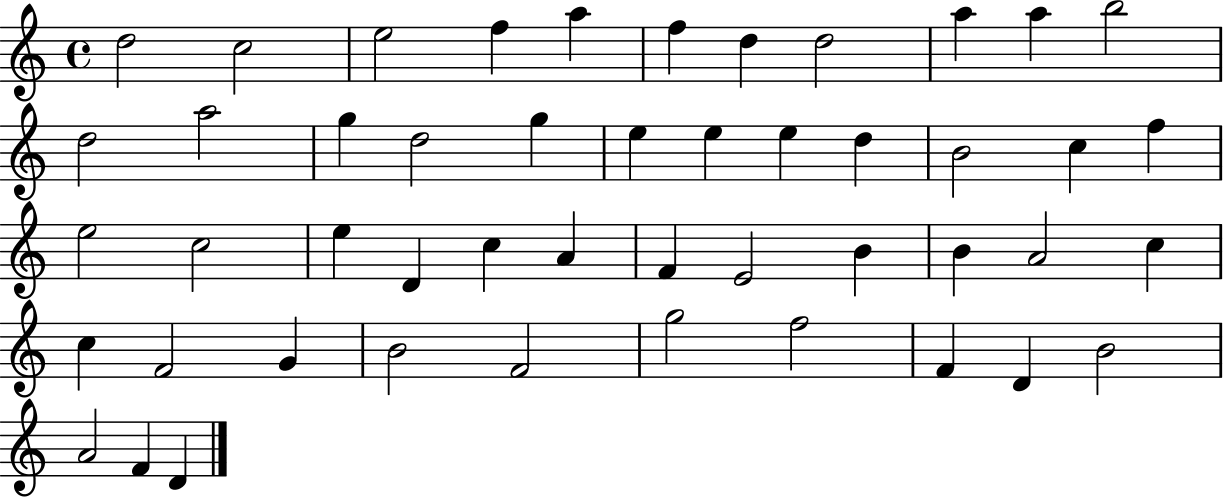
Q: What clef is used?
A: treble